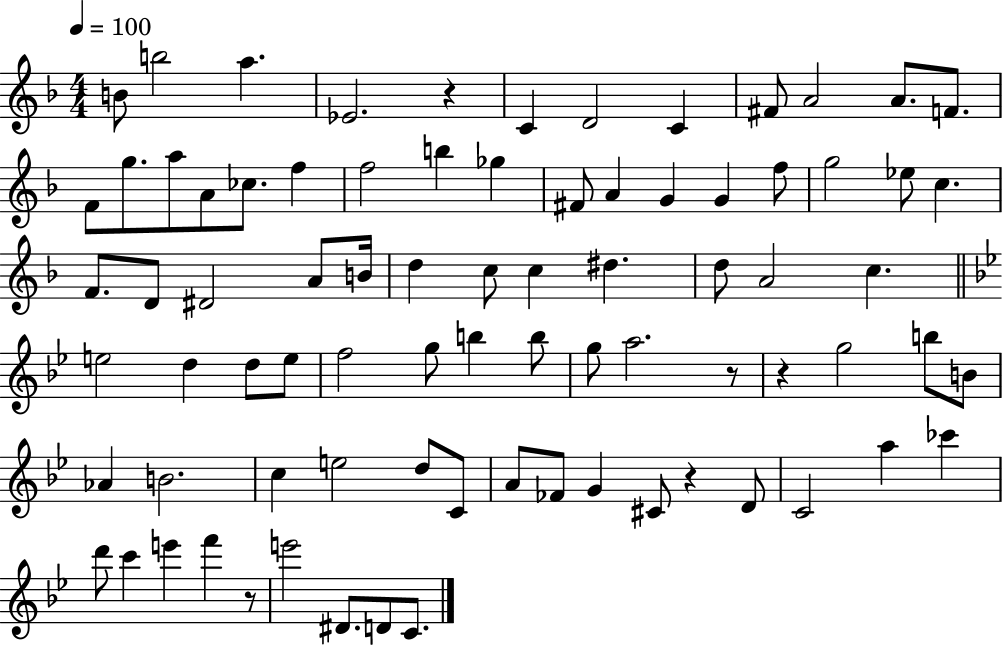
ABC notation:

X:1
T:
M:4/4
L:1/8
Q:1/4=100
K:F
=B =b4 a3 | _E6 z2 | C2 D4 C2 | ^F A4 A3/2 =F3/2 |
F g3/2 a A _c3/2 f2 | f4 =b2 _g2 | ^F A2 G2 G2 =f | g4 _e c3 |
F3/2 D ^D4 A =B/2 | d2 c c2 ^d3 | d A4 c3 ||
K:Bb
=e4 d2 d =e | f4 g =b2 =b | g a6 z | z2 g4 =b =B |
_A2 =B6 | c2 =e4 d C | A _F G2 ^C z2 D | C4 a2 _c'2 |
d' c'2 =e'2 f'2 z | =e'4 ^D3/2 =D C3/2 |]